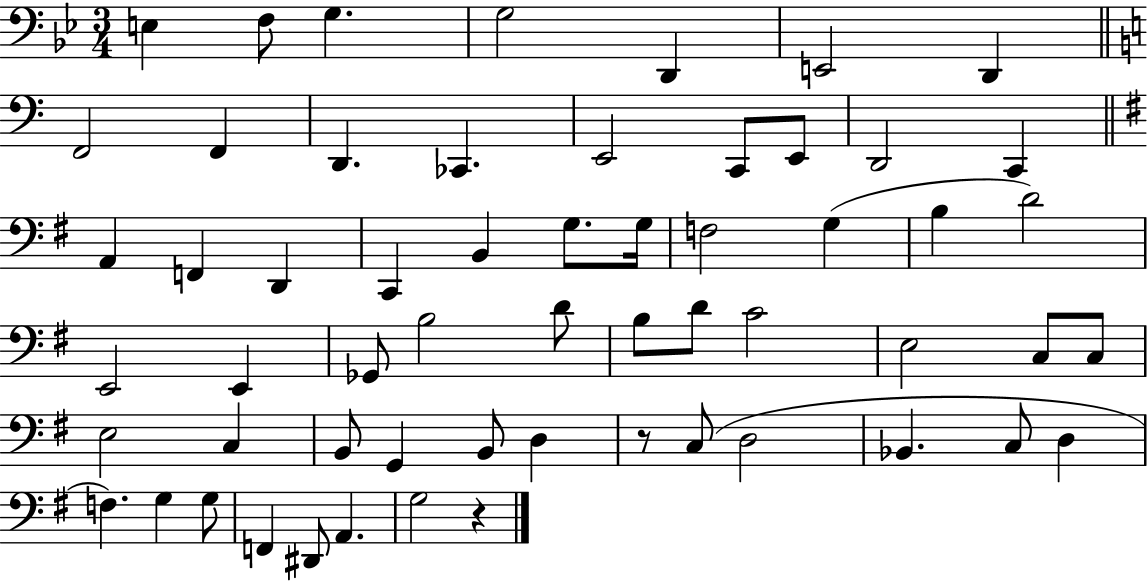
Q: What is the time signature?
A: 3/4